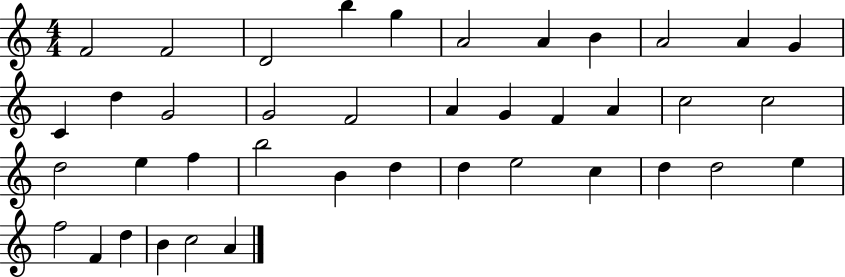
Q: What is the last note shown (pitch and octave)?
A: A4